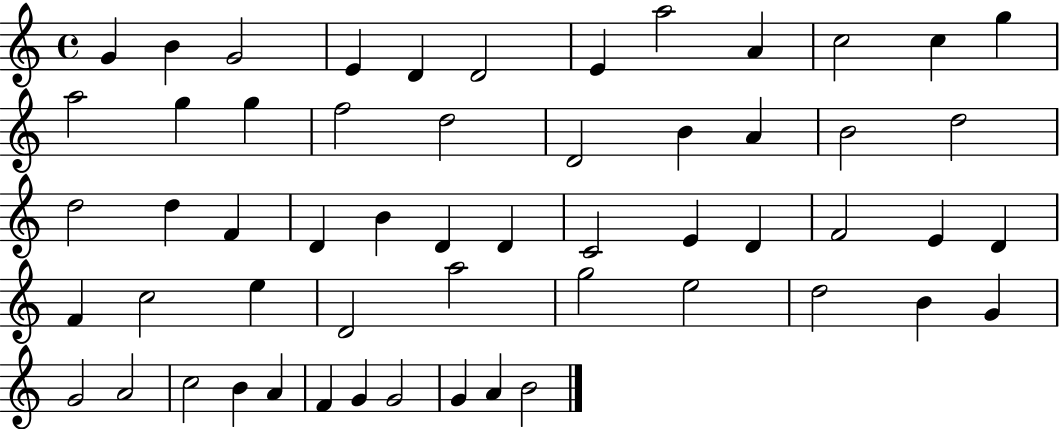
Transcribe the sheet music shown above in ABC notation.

X:1
T:
M:C
L:1/8
K:C
G2 B2 G4 | E2 D2 D4 | E2 a4 A2 | c4 c2 g2 |
a4 g2 g2 | f4 d4 | D4 B2 A2 | B4 d4 |
d4 d2 F2 | D2 B2 D2 D2 | C4 E2 D2 | F4 E2 D2 |
F2 c4 e2 | D4 a4 | g4 e4 | d4 B2 G2 |
G4 A4 | c4 B2 A2 | F2 G2 G4 | G2 A2 B4 |]